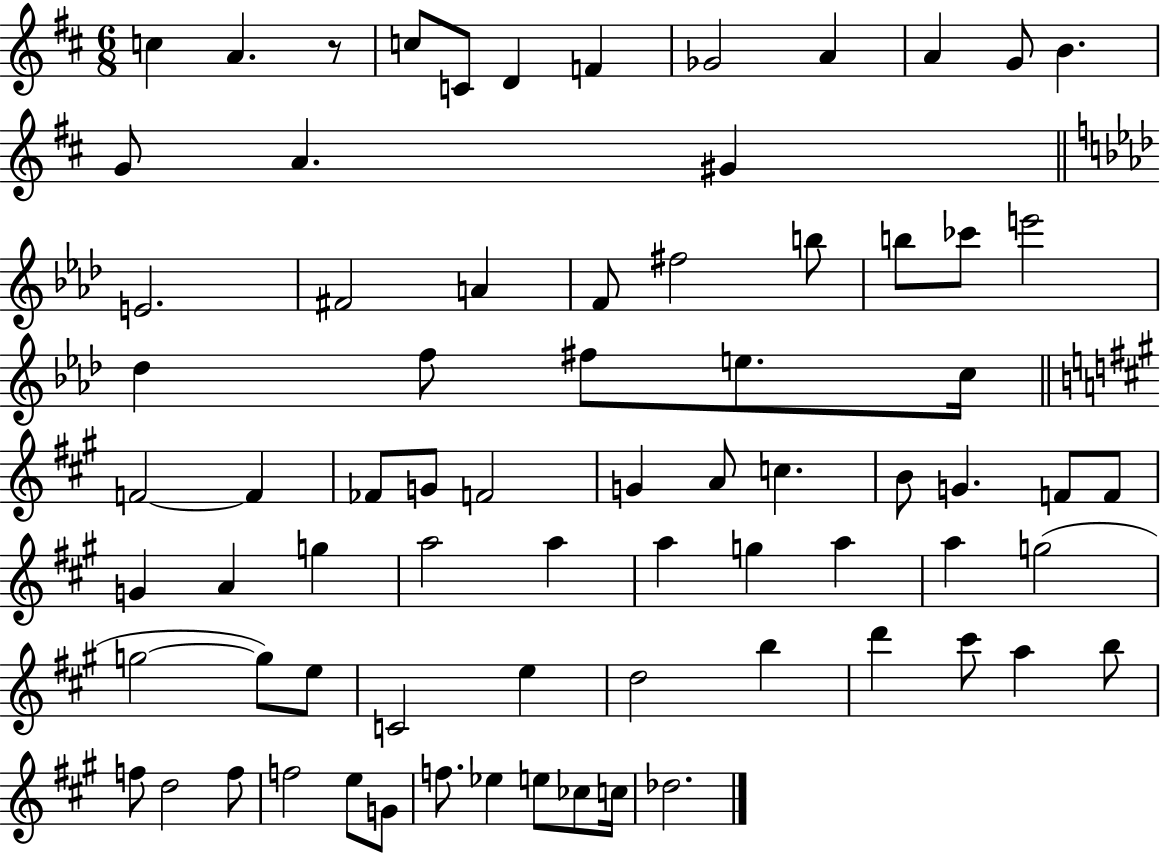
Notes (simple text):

C5/q A4/q. R/e C5/e C4/e D4/q F4/q Gb4/h A4/q A4/q G4/e B4/q. G4/e A4/q. G#4/q E4/h. F#4/h A4/q F4/e F#5/h B5/e B5/e Cb6/e E6/h Db5/q F5/e F#5/e E5/e. C5/s F4/h F4/q Fb4/e G4/e F4/h G4/q A4/e C5/q. B4/e G4/q. F4/e F4/e G4/q A4/q G5/q A5/h A5/q A5/q G5/q A5/q A5/q G5/h G5/h G5/e E5/e C4/h E5/q D5/h B5/q D6/q C#6/e A5/q B5/e F5/e D5/h F5/e F5/h E5/e G4/e F5/e. Eb5/q E5/e Cb5/e C5/s Db5/h.